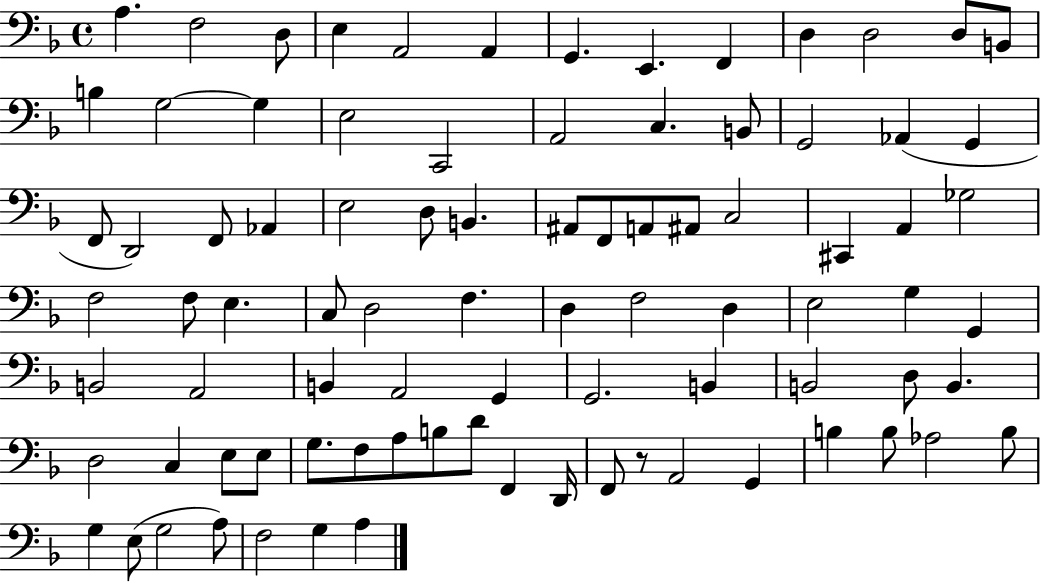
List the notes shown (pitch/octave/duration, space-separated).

A3/q. F3/h D3/e E3/q A2/h A2/q G2/q. E2/q. F2/q D3/q D3/h D3/e B2/e B3/q G3/h G3/q E3/h C2/h A2/h C3/q. B2/e G2/h Ab2/q G2/q F2/e D2/h F2/e Ab2/q E3/h D3/e B2/q. A#2/e F2/e A2/e A#2/e C3/h C#2/q A2/q Gb3/h F3/h F3/e E3/q. C3/e D3/h F3/q. D3/q F3/h D3/q E3/h G3/q G2/q B2/h A2/h B2/q A2/h G2/q G2/h. B2/q B2/h D3/e B2/q. D3/h C3/q E3/e E3/e G3/e. F3/e A3/e B3/e D4/e F2/q D2/s F2/e R/e A2/h G2/q B3/q B3/e Ab3/h B3/e G3/q E3/e G3/h A3/e F3/h G3/q A3/q